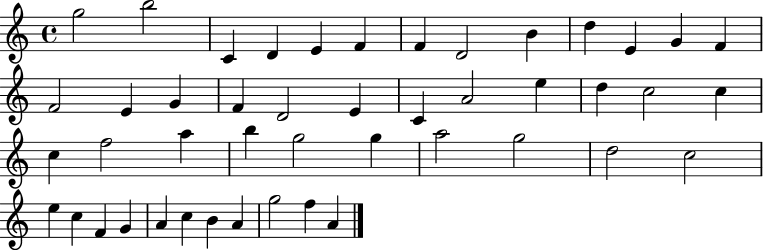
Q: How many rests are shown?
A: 0